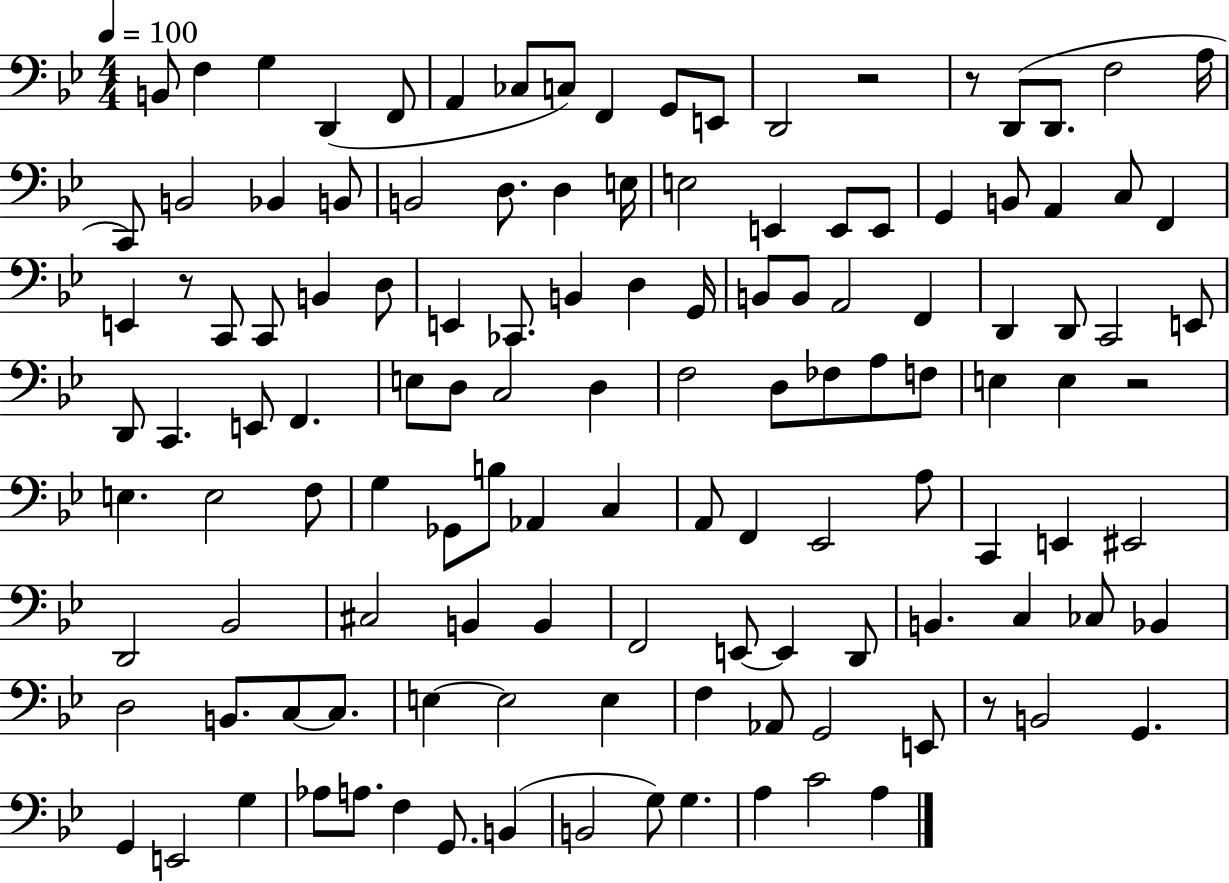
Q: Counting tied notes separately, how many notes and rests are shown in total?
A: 126